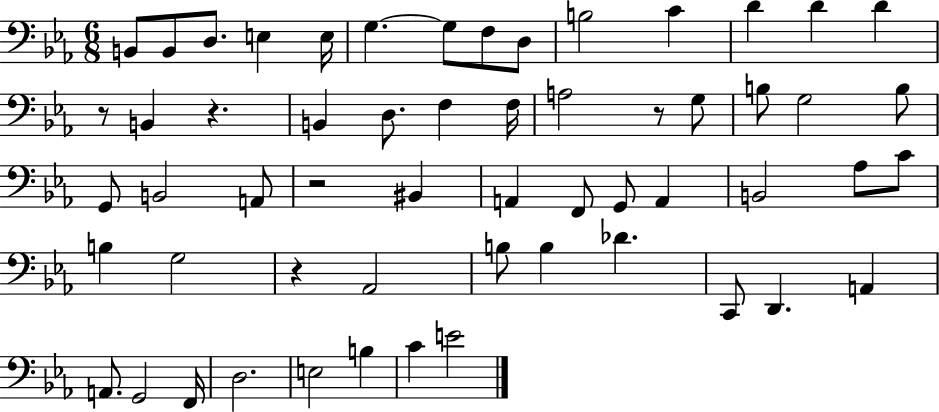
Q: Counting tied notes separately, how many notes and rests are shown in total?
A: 57